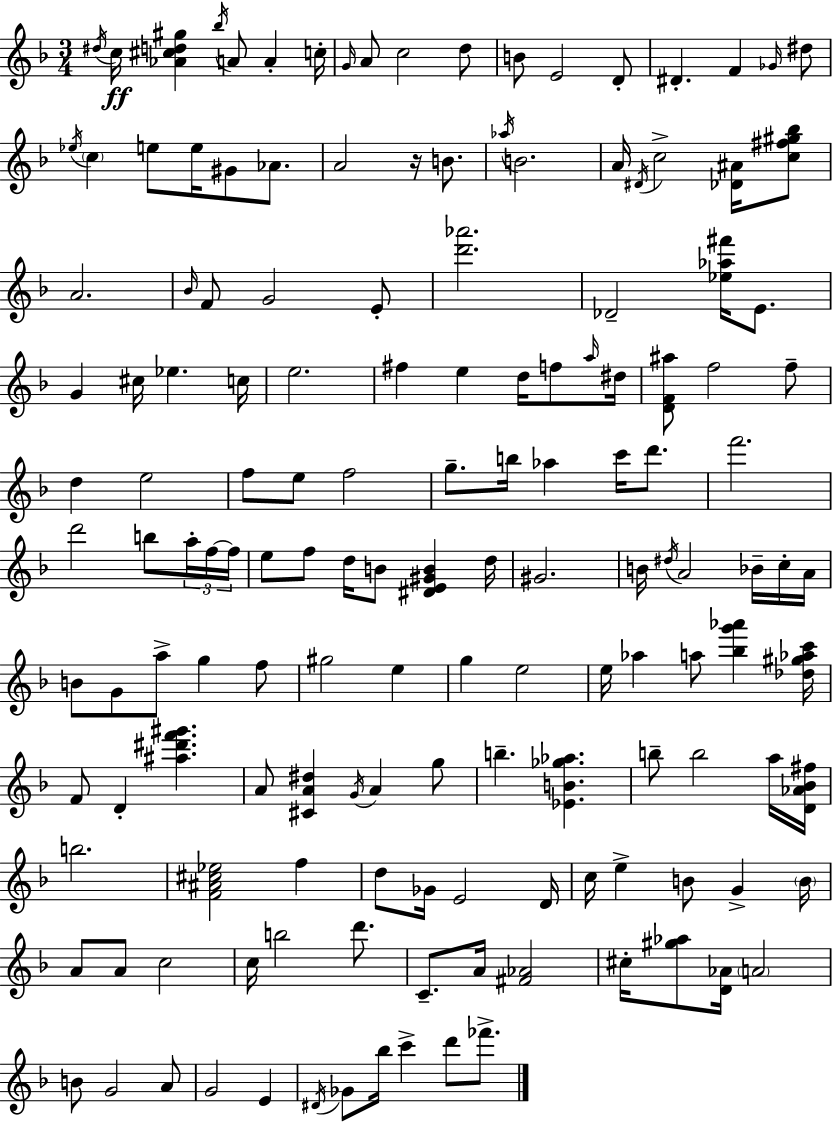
X:1
T:
M:3/4
L:1/8
K:F
{/^d/2} !ff!c/2 [_A^c=d^g]2 {/b/2} =A .=A2 .=c/2 | {G/2} A c4 d | =B E4 .D | .^D3 F2 {_G/2} ^d |
{/_e/2} c2 =e =e/2 ^G _A3/2 | A4 z/2 =B3/2 | {/_a/2} =B6 | A/2 {/^D/2} !accent!c4 [_D^A]/2 [c^f^gb] |
A6 | {B/2} F G4 .E | [d'_a']6 | !tenuto!_D4 [_e_a^f']/2 =E3/2 |
G2 ^c/2 _e3 =c/2 | e6 | ^f2 e2 d/2 =f {a/2} ^d/2 | [DF^a] f4 !tenuto!f |
d2 e4 | f e f4 | !tenuto!g3/2 =b/2 _a2 c'/2 d'3/2 | f'6 |
d'4 =b (3.a/2 f/2- f/2 | e f d/2 =B [^DE^G=B]2 =d/2 | ^G6 | =B/2 {/^d/2} A4 !tenuto!_B/2 .c/2 A/2 |
=B G !accent!a g2 f | ^g4 e2 | g2 e4 | e/2 _a2 =a [bg'_a']2 [_d^g_ac']/2 |
F .D2 [^a^d'f'^g']3 | A [^CA^d]2 {/G/2} A2 g | !tenuto!=b3 [_E=B_g_a]3 | !tenuto!=b =b4 a/2 [D_A_B^f]/2 |
=b6 | [F^A^c_e]4 f2 | d _G/2 E4 D/2 | c/2 !accent!e2 =B !accent!G2 =B/2 |
A A c4 | c/2 =b4 d'3/2 | !tenuto!C3/2 A/2 [^F_A]4 | .^c/2 [^g_a] [D_A]/2 =A4 |
=B G4 A | G4 E2 | {/^D/2} _G b/2 !accent!c'2 =d' !accent!_f'3/2 |]